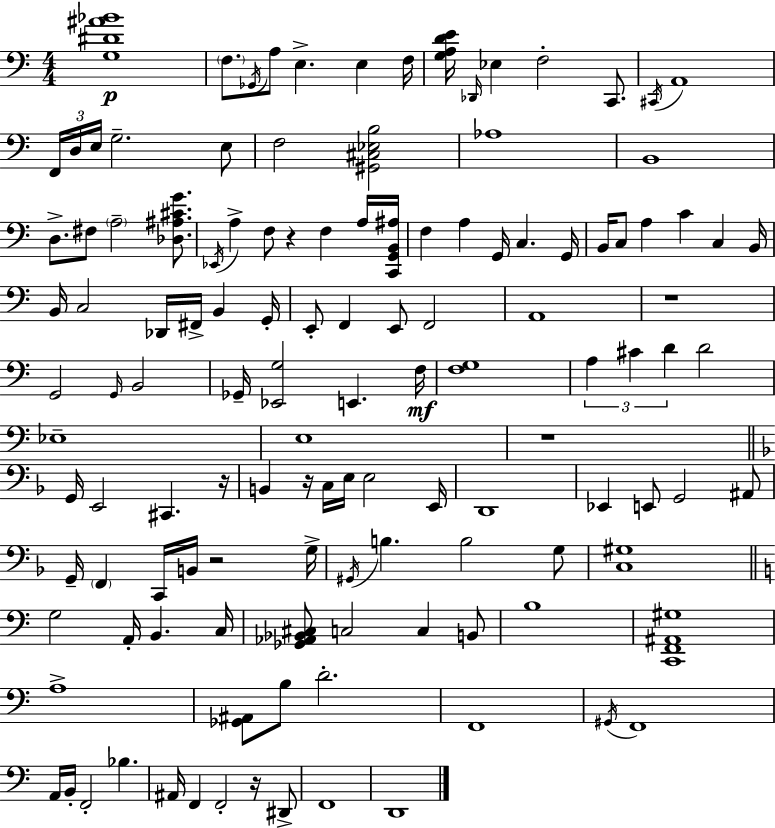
{
  \clef bass
  \numericTimeSignature
  \time 4/4
  \key c \major
  <g dis' ais' bes'>1\p | \parenthesize f8. \acciaccatura { ges,16 } a8 e4.-> e4 f16 | <g a d' e'>16 \grace { des,16 } ees4 f2-. c,8. | \acciaccatura { cis,16 } a,1 | \break \tuplet 3/2 { f,16 d16 e16 } g2.-- e8 | f2 <gis, cis ees b>2 | aes1 | b,1 | \break d8.-> fis8 \parenthesize a2-- <des ais cis' g'>8. | \acciaccatura { ees,16 } a4-> f8 r4 f4 a16 <c, g, b, ais>16 | f4 a4 g,16 c4. g,16 | b,16 c8 a4 c'4 c4 b,16 | \break b,16 c2 des,16 fis,16-> b,4 g,16-. | e,8-. f,4 e,8 f,2 | a,1 | r1 | \break g,2 \grace { g,16 } b,2 | ges,16-- <ees, g>2 e,4. f16\mf | <f g>1 | \tuplet 3/2 { a4 cis'4 d'4 } d'2 | \break ees1-- | e1 | r1 | \bar "||" \break \key f \major g,16 e,2 cis,4. r16 | b,4 r16 c16 e16 e2 e,16 | d,1 | ees,4 e,8 g,2 ais,8 | \break g,16-- \parenthesize f,4 c,16 b,16 r2 g16-> | \acciaccatura { gis,16 } b4. b2 g8 | <c gis>1 | \bar "||" \break \key c \major g2 a,16-. b,4. c16 | <ges, aes, bes, cis>8 c2 c4 b,8 | b1 | <c, f, ais, gis>1 | \break a1-> | <ges, ais,>8 b8 d'2.-. | f,1 | \acciaccatura { gis,16 } f,1 | \break a,16 b,16-. f,2-. bes4. | ais,16 f,4 f,2-. r16 dis,8-> | f,1 | d,1 | \break \bar "|."
}